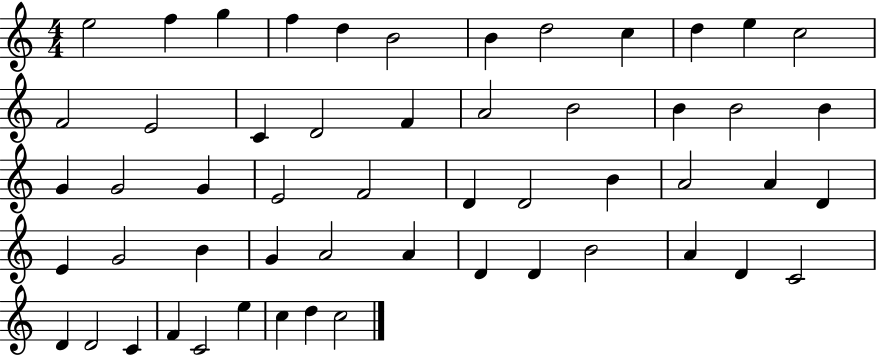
{
  \clef treble
  \numericTimeSignature
  \time 4/4
  \key c \major
  e''2 f''4 g''4 | f''4 d''4 b'2 | b'4 d''2 c''4 | d''4 e''4 c''2 | \break f'2 e'2 | c'4 d'2 f'4 | a'2 b'2 | b'4 b'2 b'4 | \break g'4 g'2 g'4 | e'2 f'2 | d'4 d'2 b'4 | a'2 a'4 d'4 | \break e'4 g'2 b'4 | g'4 a'2 a'4 | d'4 d'4 b'2 | a'4 d'4 c'2 | \break d'4 d'2 c'4 | f'4 c'2 e''4 | c''4 d''4 c''2 | \bar "|."
}